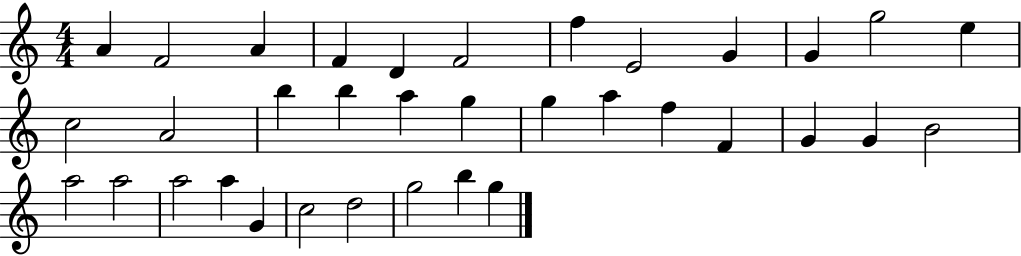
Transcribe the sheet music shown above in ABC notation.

X:1
T:
M:4/4
L:1/8
K:C
A2 F4 A2 | F2 D2 F4 | f2 E4 G2 | G2 g4 e2 |
c4 A4 | b2 b2 a2 g2 | g2 a2 f2 F2 | G2 G2 B4 |
a4 a4 | a4 a2 G2 | c4 d4 | g4 b2 g2 |]